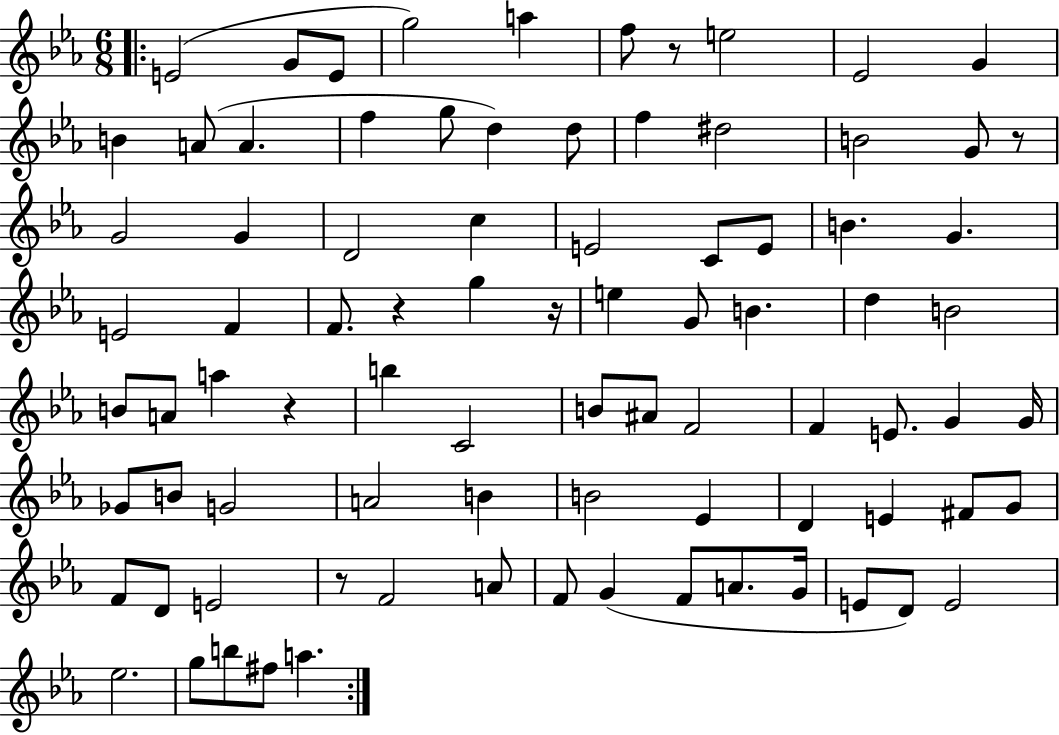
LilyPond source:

{
  \clef treble
  \numericTimeSignature
  \time 6/8
  \key ees \major
  \repeat volta 2 { \bar ".|:" e'2( g'8 e'8 | g''2) a''4 | f''8 r8 e''2 | ees'2 g'4 | \break b'4 a'8( a'4. | f''4 g''8 d''4) d''8 | f''4 dis''2 | b'2 g'8 r8 | \break g'2 g'4 | d'2 c''4 | e'2 c'8 e'8 | b'4. g'4. | \break e'2 f'4 | f'8. r4 g''4 r16 | e''4 g'8 b'4. | d''4 b'2 | \break b'8 a'8 a''4 r4 | b''4 c'2 | b'8 ais'8 f'2 | f'4 e'8. g'4 g'16 | \break ges'8 b'8 g'2 | a'2 b'4 | b'2 ees'4 | d'4 e'4 fis'8 g'8 | \break f'8 d'8 e'2 | r8 f'2 a'8 | f'8 g'4( f'8 a'8. g'16 | e'8 d'8) e'2 | \break ees''2. | g''8 b''8 fis''8 a''4. | }
}